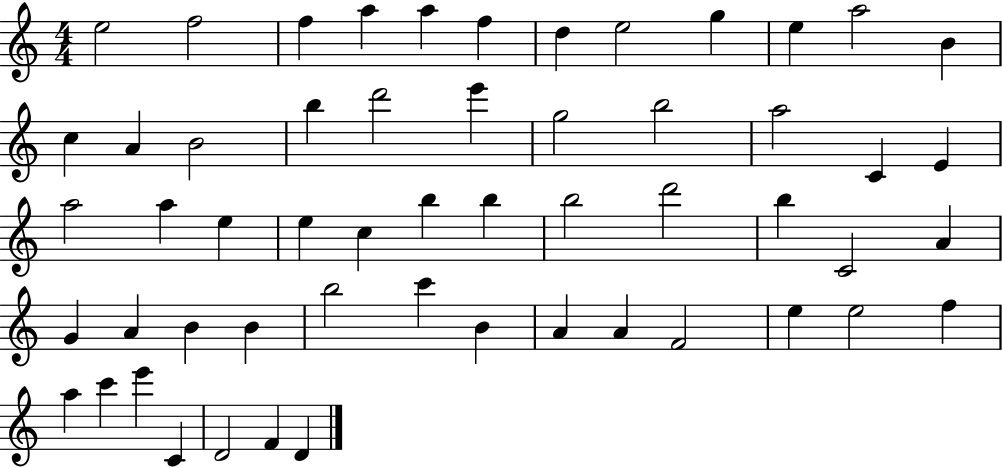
{
  \clef treble
  \numericTimeSignature
  \time 4/4
  \key c \major
  e''2 f''2 | f''4 a''4 a''4 f''4 | d''4 e''2 g''4 | e''4 a''2 b'4 | \break c''4 a'4 b'2 | b''4 d'''2 e'''4 | g''2 b''2 | a''2 c'4 e'4 | \break a''2 a''4 e''4 | e''4 c''4 b''4 b''4 | b''2 d'''2 | b''4 c'2 a'4 | \break g'4 a'4 b'4 b'4 | b''2 c'''4 b'4 | a'4 a'4 f'2 | e''4 e''2 f''4 | \break a''4 c'''4 e'''4 c'4 | d'2 f'4 d'4 | \bar "|."
}